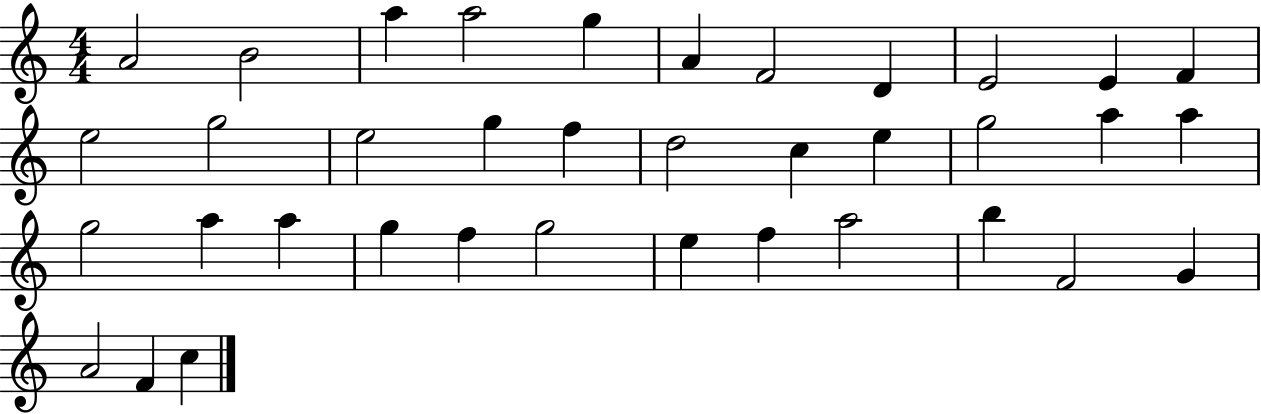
X:1
T:
M:4/4
L:1/8
K:C
A4 B4 | a2 a4 g2 | A2 F4 D2 | E4 E2 F2 |
e4 g4 | e4 g2 f2 | d4 c2 e2 | g4 a2 a2 |
g4 a2 a2 | g2 f2 g4 | e2 f2 a4 | b2 F4 G2 |
A4 F2 c2 |]